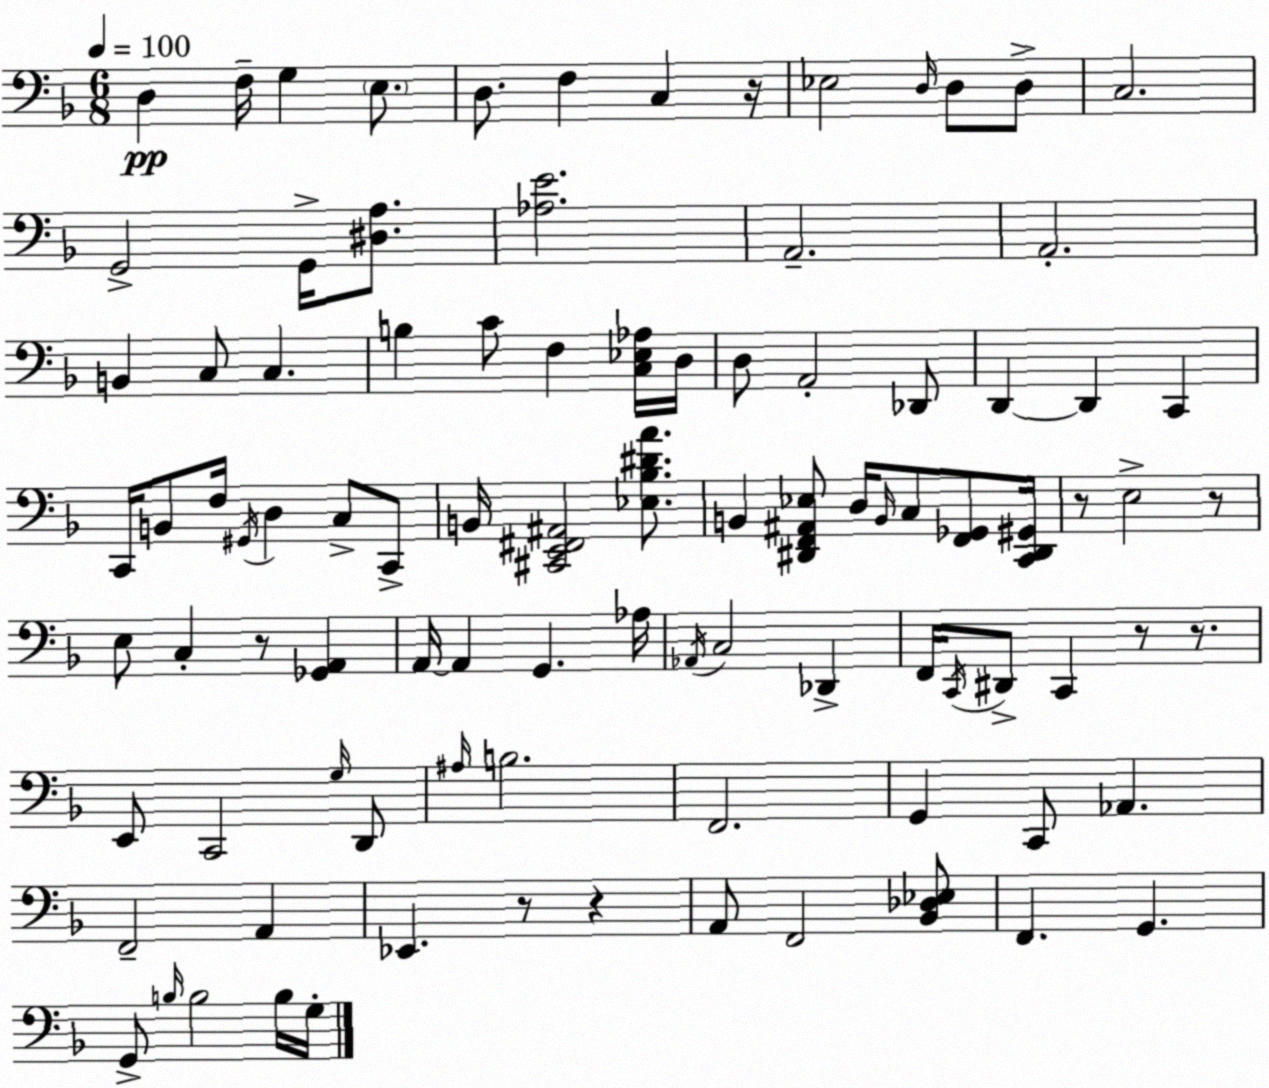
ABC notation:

X:1
T:
M:6/8
L:1/8
Q:1/4=100
K:F clef=bass
!pp!D,2 !tenuto!F,/2 G,2 E,3/2 | D,3/2 F,2 C,2 z/2 | _E,4 {D,/2} D, !accent!D, | C,6 |
!accent!G,,4 !accent!G,,/2 [^D,A,]3/2 | [_A,E]6 | !tenuto!A,,6 | .A,,6 |
=B,,2 C, C,3 | =B,2 C F,2 [C,_E,_A,]/2 D,/2 | D, .A,,4 _D,, | D,,2- D,,2 C,,2 |
C,,/2 =B,, F,/2 {/^G,,/2} D,2 !accent!C, !accent!C,, | =B,,/2 [^C,,E,,^F,,^A,,]4 [_E,_B,^D=A]3/2 | =B,,2 [^D,,F,,^A,,_E,] =D,/2 {=B,,/2} C, [F,,_G,,] [C,,^D,,^G,,]/2 | z !accent!E,4 z |
E, .C,2 z [_G,,A,,]2 | A,,/2- A,,2 G,,3 _A,/2 | {/_A,,/2} C,4 !accent!_D,,2 | F,,/2 {/C,,/2} !accent!^D,, C,,2 z z3/2 |
E,, C,,4 {G,/2} D,, | {^A,/2} =B,6 | F,,6 | G,,2 C,, _A,,3 |
!tenuto!F,,4 A,,2 | _E,,3 z z2 | A,, F,,4 [B,,_D,_E,] | F,,3 G,,3 |
!accent!G,, {=B,/2} =B,4 =B,/2 .G,/2 |]